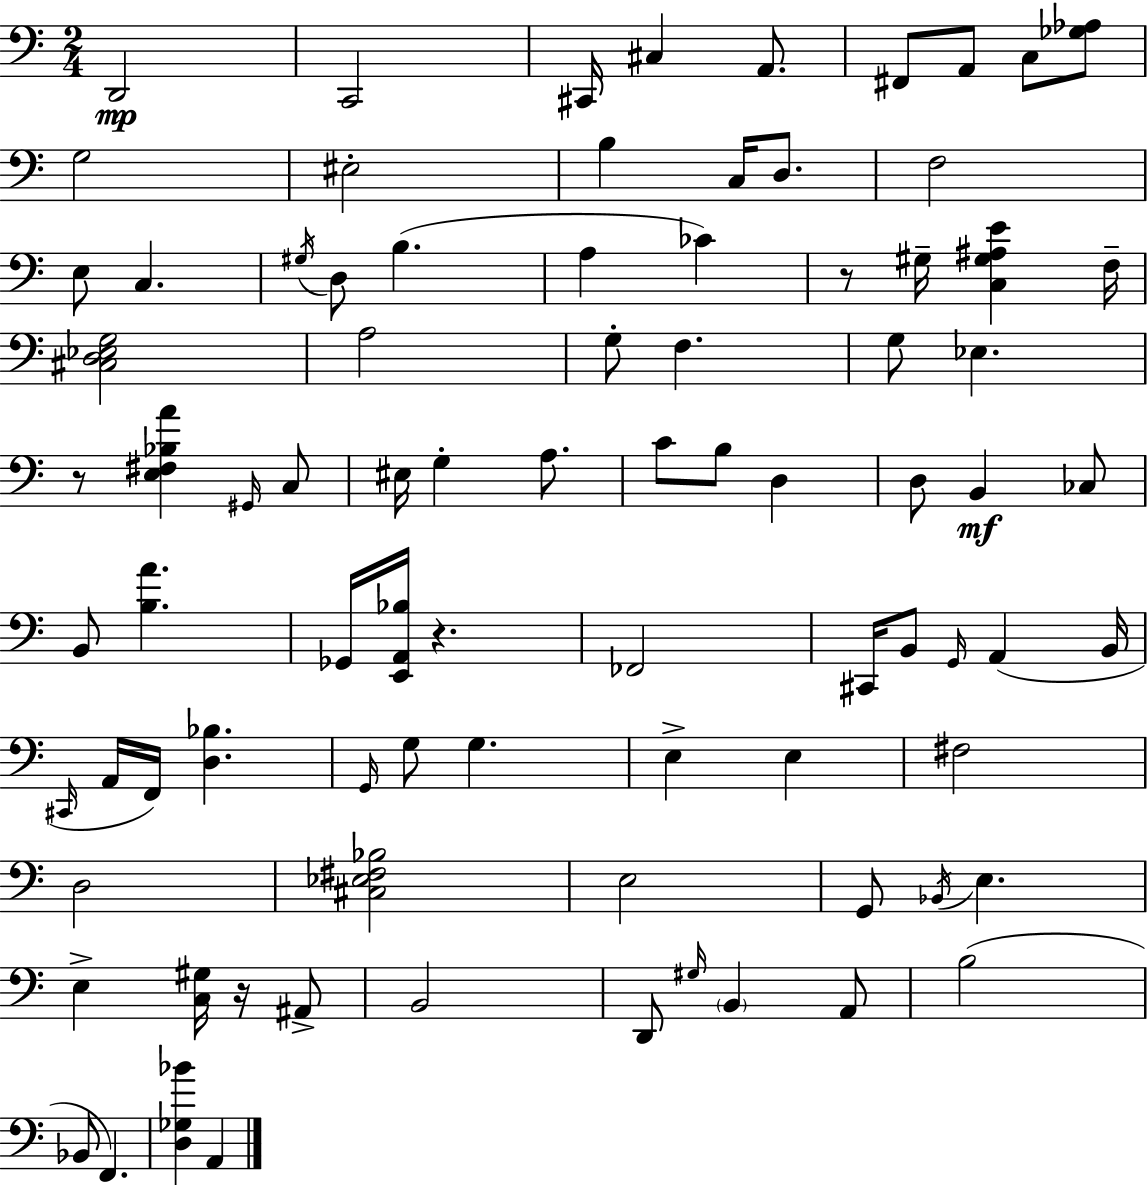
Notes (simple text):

D2/h C2/h C#2/s C#3/q A2/e. F#2/e A2/e C3/e [Gb3,Ab3]/e G3/h E#3/h B3/q C3/s D3/e. F3/h E3/e C3/q. {G#3/s} D3/e B3/q. A3/q Cb4/q R/e G#3/s [C3,G#3,A#3,E4]/q F3/s [C#3,D3,Eb3,G3]/h A3/h G3/e F3/q. G3/e Eb3/q. R/e [E3,F#3,Bb3,A4]/q {G#2/s} C3/e E#3/s G3/q A3/e. C4/e B3/e D3/q D3/e B2/q Cb3/e B2/e [B3,A4]/q. Gb2/s [E2,A2,Bb3]/s R/q. Fb2/h C#2/s B2/e {G2/s} A2/q B2/s {C#2/s} A2/s F2/s [D3,Bb3]/q. {G2/s} G3/e G3/q. E3/q E3/q F#3/h D3/h [C#3,Eb3,F#3,Bb3]/h E3/h G2/e {Bb2/s} E3/q. E3/q [C3,G#3]/s R/s A#2/e B2/h D2/e {G#3/s} B2/q A2/e B3/h Bb2/e F2/q. [D3,Gb3,Bb4]/q A2/q